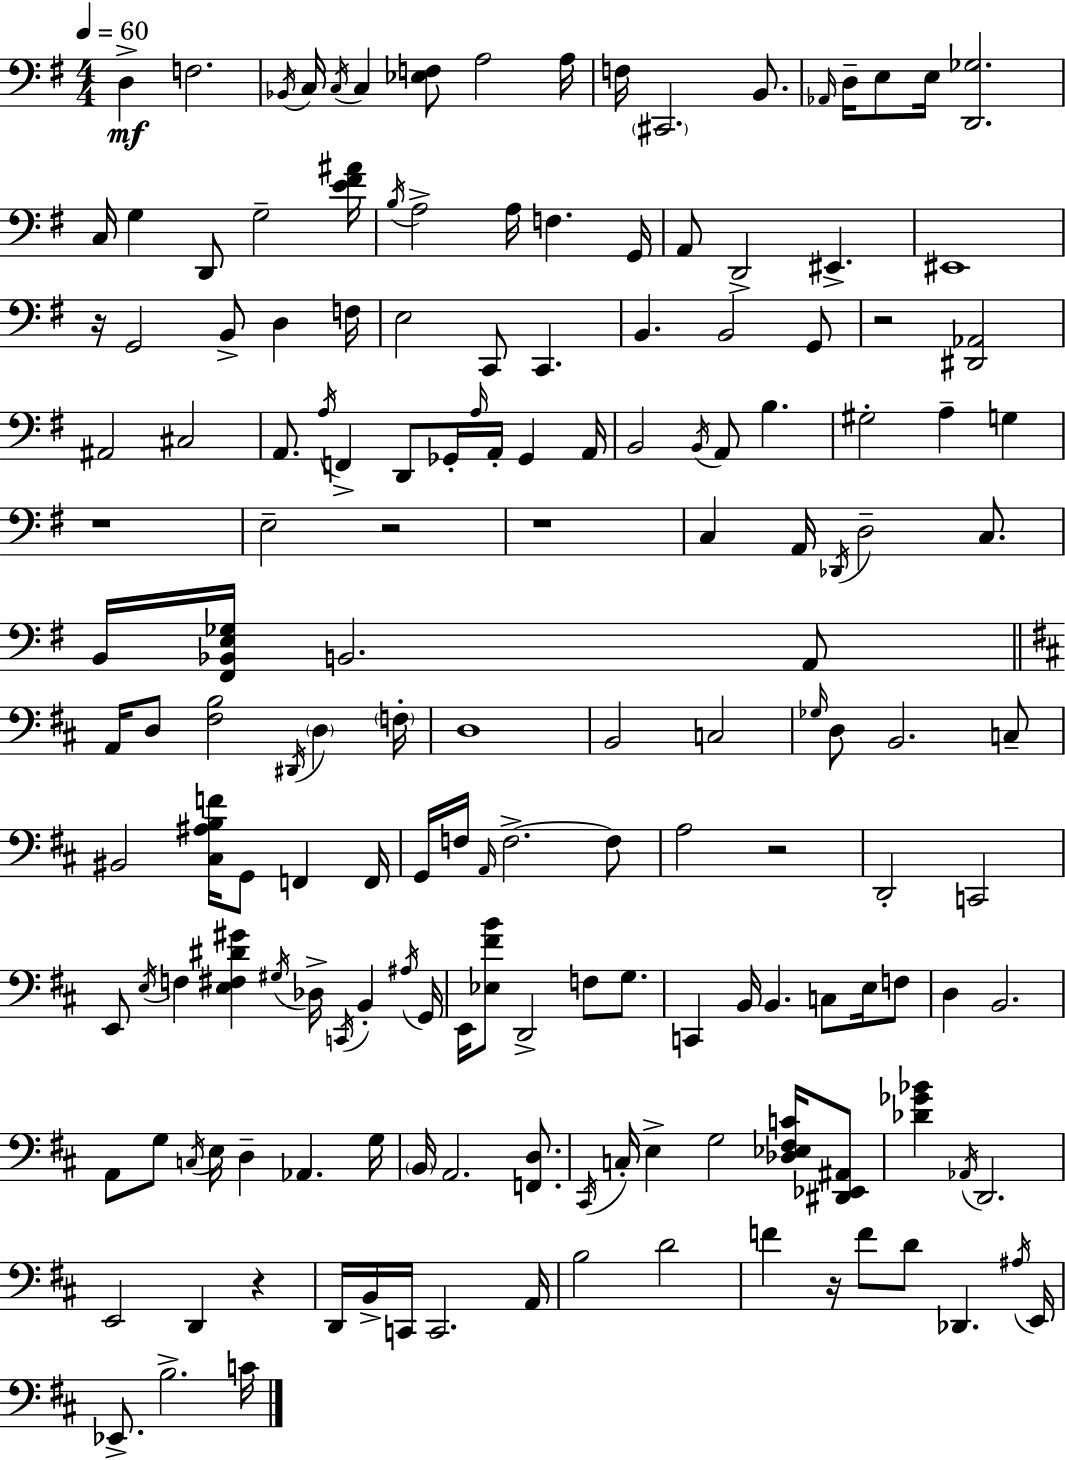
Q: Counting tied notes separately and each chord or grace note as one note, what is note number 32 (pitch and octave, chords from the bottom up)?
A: G2